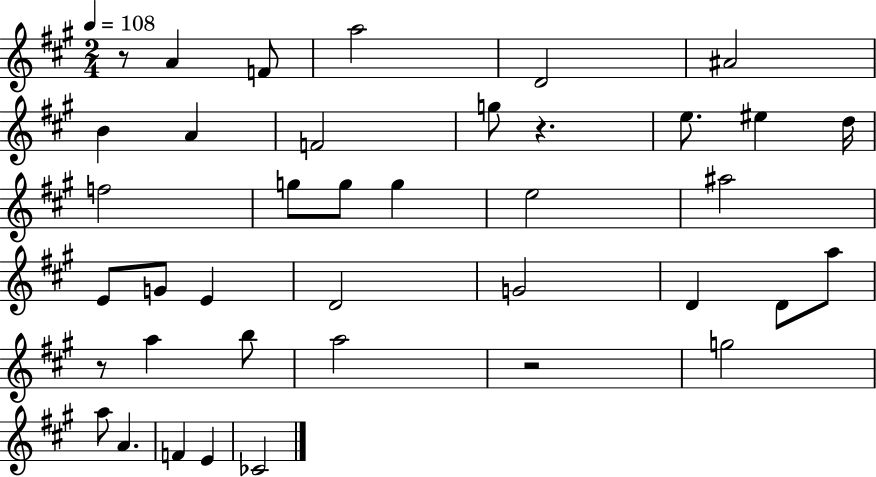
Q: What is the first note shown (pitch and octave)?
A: A4